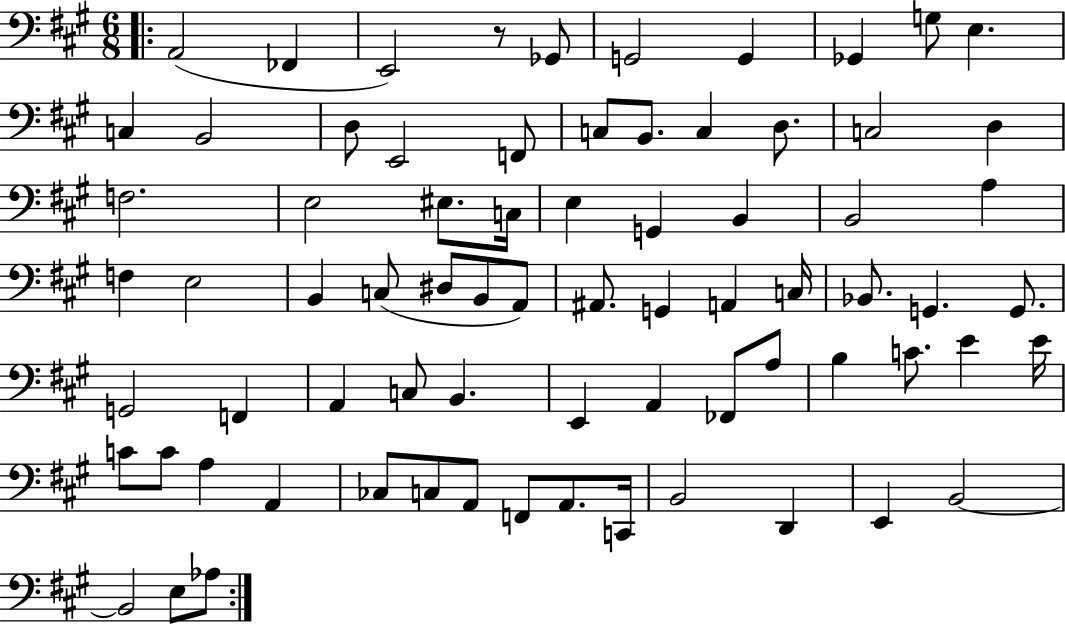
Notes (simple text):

A2/h Fb2/q E2/h R/e Gb2/e G2/h G2/q Gb2/q G3/e E3/q. C3/q B2/h D3/e E2/h F2/e C3/e B2/e. C3/q D3/e. C3/h D3/q F3/h. E3/h E#3/e. C3/s E3/q G2/q B2/q B2/h A3/q F3/q E3/h B2/q C3/e D#3/e B2/e A2/e A#2/e. G2/q A2/q C3/s Bb2/e. G2/q. G2/e. G2/h F2/q A2/q C3/e B2/q. E2/q A2/q Fb2/e A3/e B3/q C4/e. E4/q E4/s C4/e C4/e A3/q A2/q Cb3/e C3/e A2/e F2/e A2/e. C2/s B2/h D2/q E2/q B2/h B2/h E3/e Ab3/e